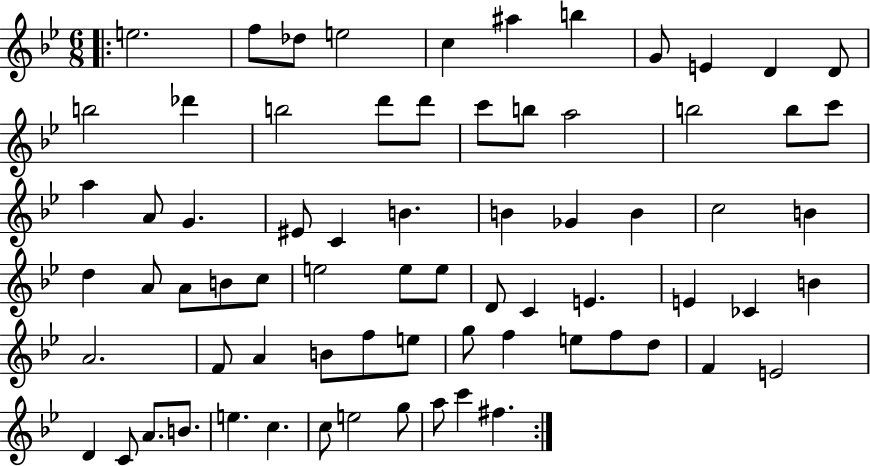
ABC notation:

X:1
T:
M:6/8
L:1/8
K:Bb
|: =e6 | f _d =e4 | c2 ^a2 =b2 | G =E2 D2 D |
=b4 _d'2 | =b4 d' d' | c' =b a4 | =b4 =b c' |
a2 A G3 | ^E C2 =B3 | =B2 _G2 =B2 | c4 =B2 |
d2 A A =B c | =e4 =e =e | D C2 =E3 | =E2 _C2 =B2 |
A6 | F A2 =B f =e | g f2 =e f d | F2 =E4 |
D2 C A3/2 =B3/2 | =e3 c3 | c =e4 g | a c'2 ^f3 :|